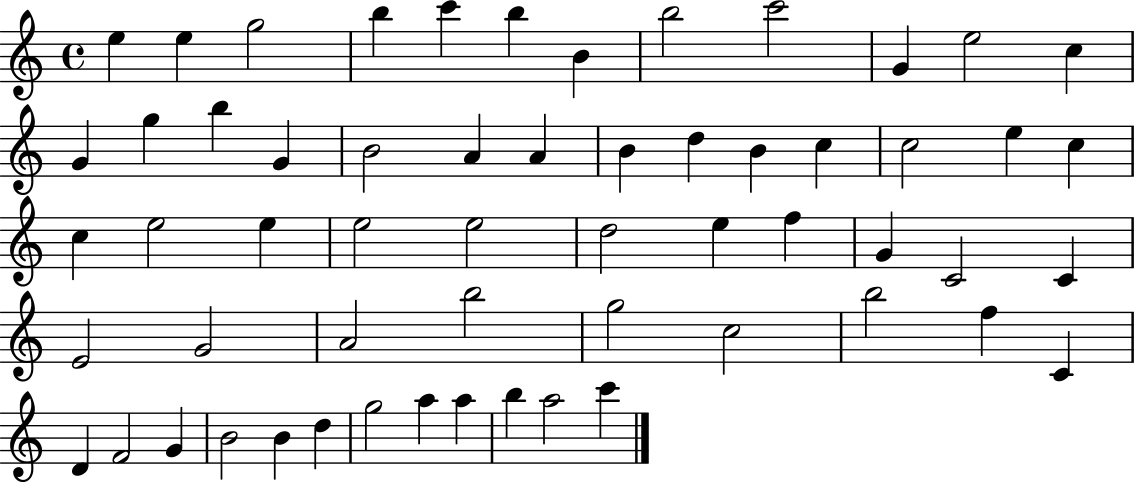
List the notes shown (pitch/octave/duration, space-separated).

E5/q E5/q G5/h B5/q C6/q B5/q B4/q B5/h C6/h G4/q E5/h C5/q G4/q G5/q B5/q G4/q B4/h A4/q A4/q B4/q D5/q B4/q C5/q C5/h E5/q C5/q C5/q E5/h E5/q E5/h E5/h D5/h E5/q F5/q G4/q C4/h C4/q E4/h G4/h A4/h B5/h G5/h C5/h B5/h F5/q C4/q D4/q F4/h G4/q B4/h B4/q D5/q G5/h A5/q A5/q B5/q A5/h C6/q